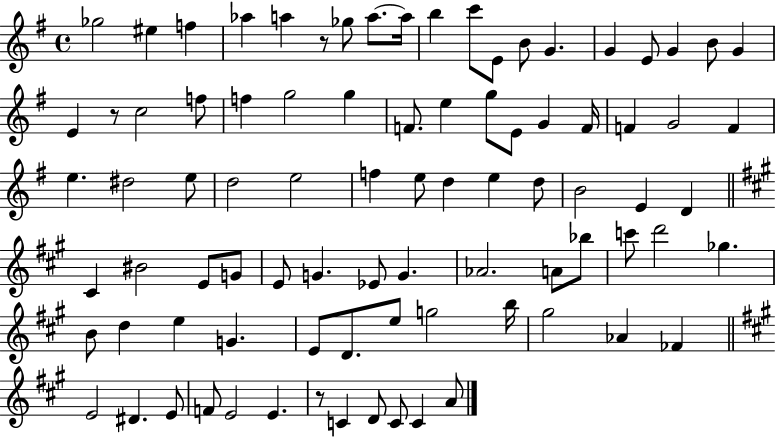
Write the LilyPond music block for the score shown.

{
  \clef treble
  \time 4/4
  \defaultTimeSignature
  \key g \major
  ges''2 eis''4 f''4 | aes''4 a''4 r8 ges''8 a''8.~ a''16 | b''4 c'''8 e'8 b'8 g'4. | g'4 e'8 g'4 b'8 g'4 | \break e'4 r8 c''2 f''8 | f''4 g''2 g''4 | f'8. e''4 g''8 e'8 g'4 f'16 | f'4 g'2 f'4 | \break e''4. dis''2 e''8 | d''2 e''2 | f''4 e''8 d''4 e''4 d''8 | b'2 e'4 d'4 | \break \bar "||" \break \key a \major cis'4 bis'2 e'8 g'8 | e'8 g'4. ees'8 g'4. | aes'2. a'8 bes''8 | c'''8 d'''2 ges''4. | \break b'8 d''4 e''4 g'4. | e'8 d'8. e''8 g''2 b''16 | gis''2 aes'4 fes'4 | \bar "||" \break \key a \major e'2 dis'4. e'8 | f'8 e'2 e'4. | r8 c'4 d'8 c'8 c'4 a'8 | \bar "|."
}